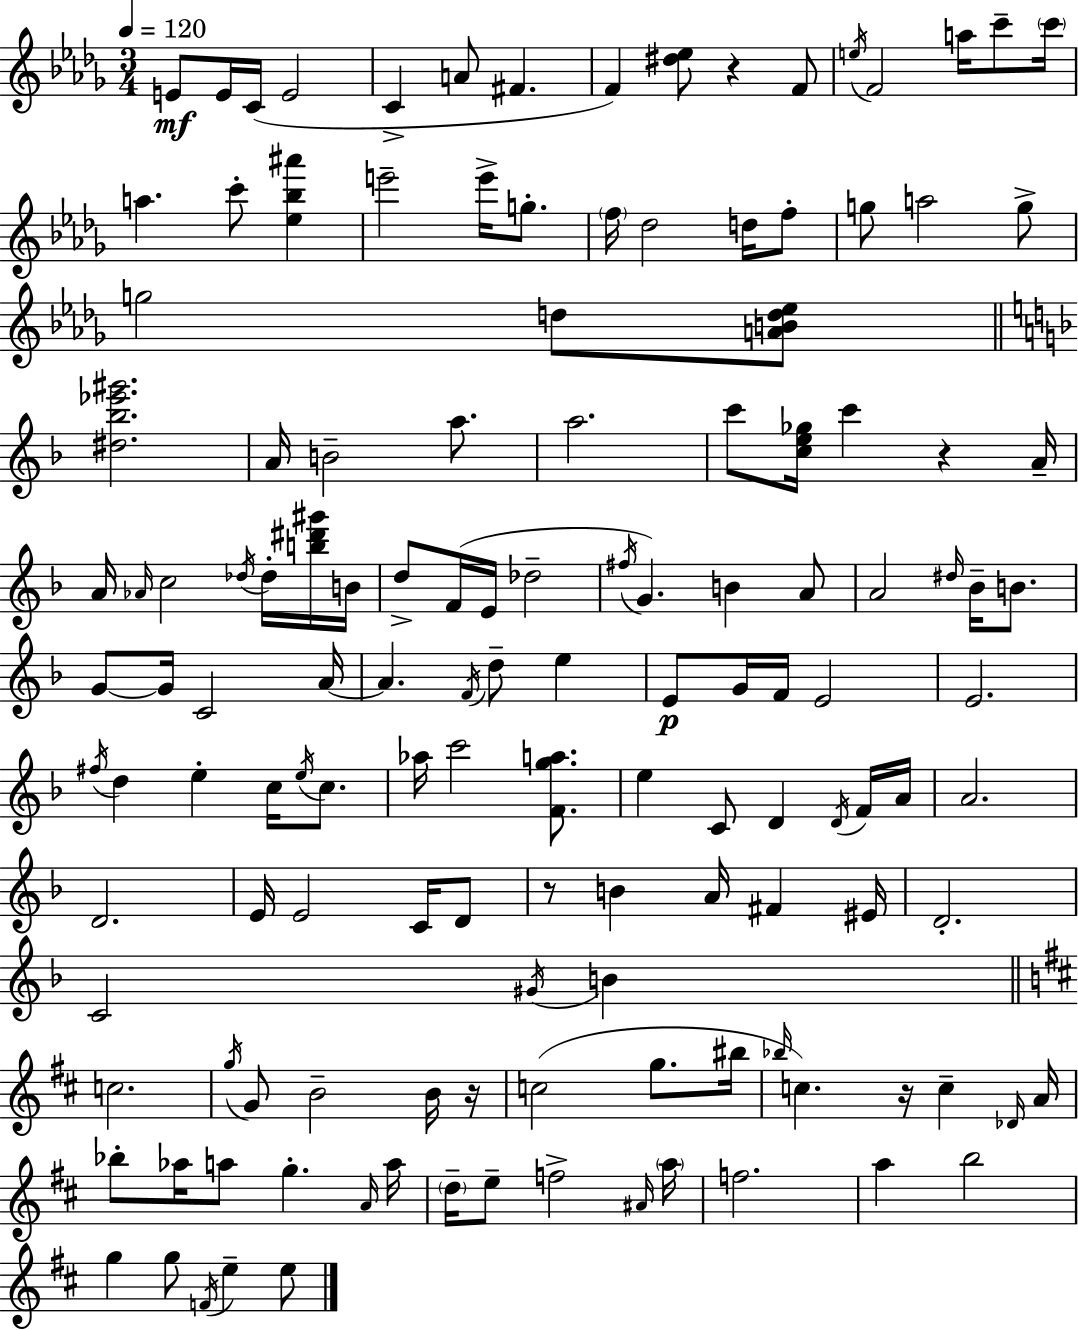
{
  \clef treble
  \numericTimeSignature
  \time 3/4
  \key bes \minor
  \tempo 4 = 120
  e'8\mf e'16 c'16( e'2 | c'4-> a'8 fis'4. | f'4) <dis'' ees''>8 r4 f'8 | \acciaccatura { e''16 } f'2 a''16 c'''8-- \parenthesize c'''16 | \break a''4. c'''8-. <ees'' bes'' ais'''>4 | e'''2-- e'''16-> g''8.-. | \parenthesize f''16 des''2 d''16 f''8-. | g''8 a''2 g''8-> | \break g''2 d''8 <a' b' d'' ees''>8 | \bar "||" \break \key f \major <dis'' bes'' ees''' gis'''>2. | a'16 b'2-- a''8. | a''2. | c'''8 <c'' e'' ges''>16 c'''4 r4 a'16-- | \break a'16 \grace { aes'16 } c''2 \acciaccatura { des''16 } des''16-. <b'' dis''' gis'''>16 b'16 | d''8-> f'16( e'16 des''2-- | \acciaccatura { fis''16 }) g'4. b'4 a'8 | a'2 \grace { dis''16 } bes'16-- b'8. | \break g'8~ g'16 c'2 a'16~ | a'4. \acciaccatura { f'16 } d''8-- e''4 | e'8\p g'16 f'16 e'2 | e'2. | \break \acciaccatura { fis''16 } d''4 e''4-. c''16 \acciaccatura { e''16 } c''8. | aes''16 c'''2 <f' g'' a''>8. | e''4 c'8 d'4 \acciaccatura { d'16 } f'16 a'16 | a'2. | \break d'2. | e'16 e'2 c'16 d'8 | r8 b'4 a'16 fis'4 eis'16 | d'2.-. | \break c'2 \acciaccatura { gis'16 } b'4 | \bar "||" \break \key d \major c''2. | \acciaccatura { g''16 } g'8 b'2-- b'16 r16 | c''2( g''8. bis''16 | \grace { bes''16 } c''4.) r16 c''4-- \grace { des'16 } a'16 | \break bes''8-. aes''16 a''8 g''4.-. \grace { a'16 } a''16 | \parenthesize d''16-- e''8-- f''2-> \grace { ais'16 } \parenthesize a''16 | f''2. | a''4 b''2 | \break g''4 g''8 \acciaccatura { f'16 } e''4-- e''8 | \bar "|."
}